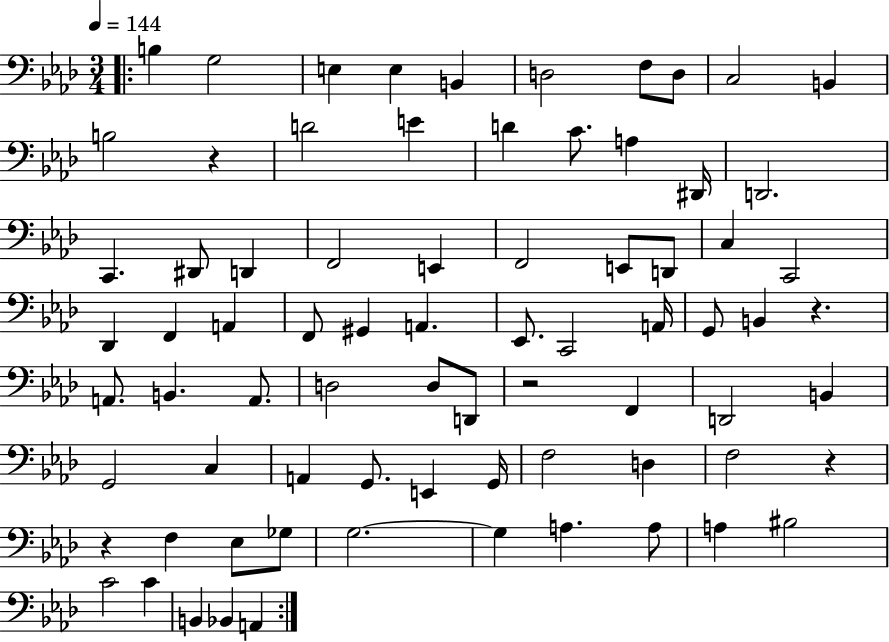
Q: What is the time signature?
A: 3/4